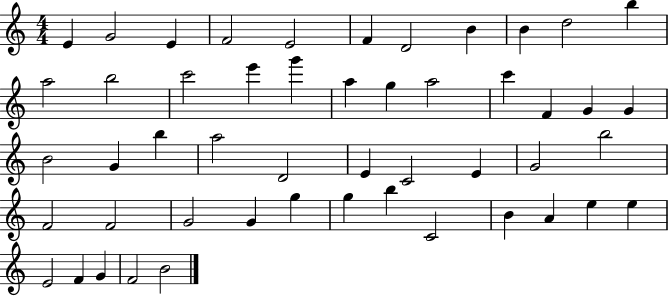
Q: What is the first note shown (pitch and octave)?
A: E4